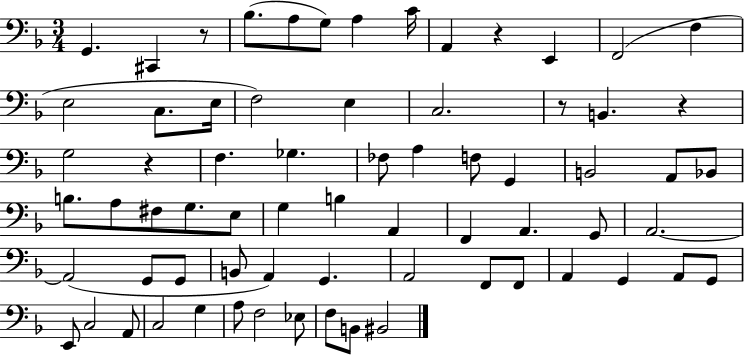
{
  \clef bass
  \numericTimeSignature
  \time 3/4
  \key f \major
  g,4. cis,4 r8 | bes8.( a8 g8) a4 c'16 | a,4 r4 e,4 | f,2( f4 | \break e2 c8. e16 | f2) e4 | c2. | r8 b,4. r4 | \break g2 r4 | f4. ges4. | fes8 a4 f8 g,4 | b,2 a,8 bes,8 | \break b8. a8 fis8 g8. e8 | g4 b4 a,4 | f,4 a,4. g,8 | a,2.~ | \break a,2( g,8 g,8 | b,8 a,4) g,4. | a,2 f,8 f,8 | a,4 g,4 a,8 g,8 | \break e,8 c2 a,8 | c2 g4 | a8 f2 ees8 | f8 b,8 bis,2 | \break \bar "|."
}